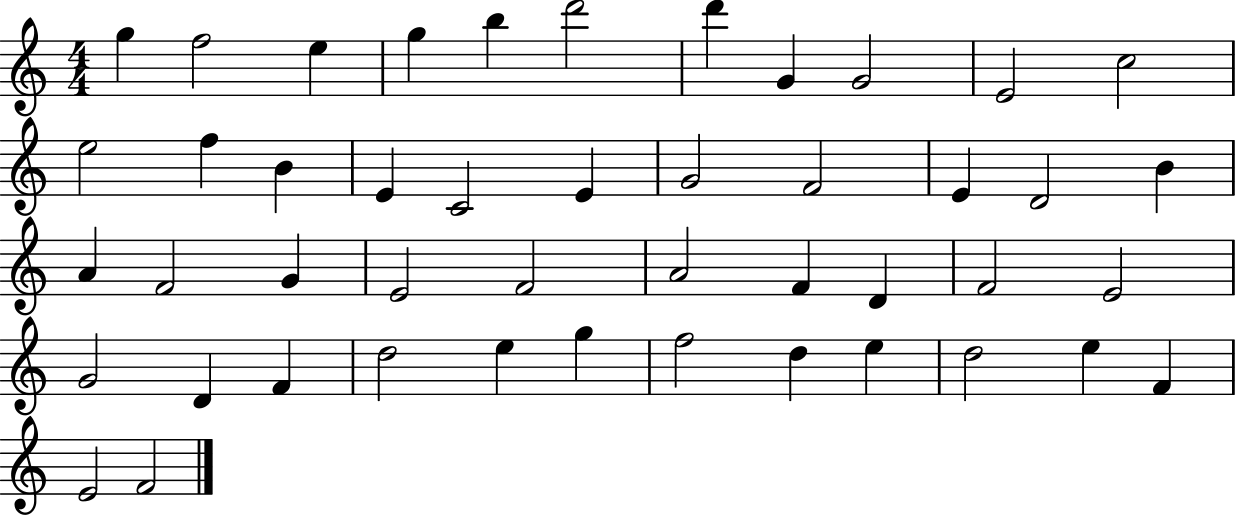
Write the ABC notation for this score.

X:1
T:
M:4/4
L:1/8
K:C
g2 f4 e2 | g2 b2 d'4 | d'2 G2 G4 | E4 c4 |
e4 f2 B2 | E2 C4 E2 | G4 F4 | E2 D4 B2 |
A2 F4 G2 | E4 F4 | A4 F2 D2 | F4 E4 |
G4 D2 F2 | d4 e2 g2 | f4 d2 e2 | d4 e2 F2 |
E4 F4 |]